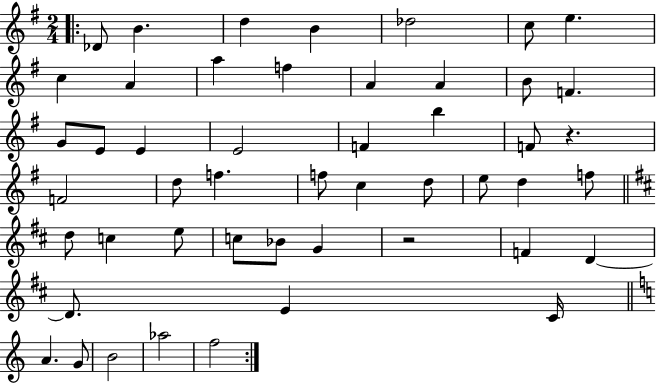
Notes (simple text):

Db4/e B4/q. D5/q B4/q Db5/h C5/e E5/q. C5/q A4/q A5/q F5/q A4/q A4/q B4/e F4/q. G4/e E4/e E4/q E4/h F4/q B5/q F4/e R/q. F4/h D5/e F5/q. F5/e C5/q D5/e E5/e D5/q F5/e D5/e C5/q E5/e C5/e Bb4/e G4/q R/h F4/q D4/q D4/e. E4/q C#4/s A4/q. G4/e B4/h Ab5/h F5/h